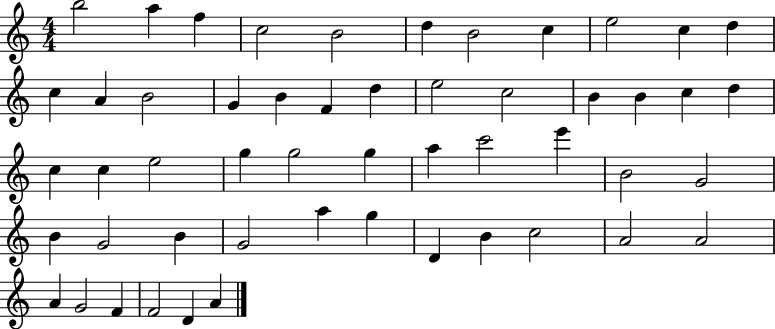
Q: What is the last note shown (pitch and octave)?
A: A4